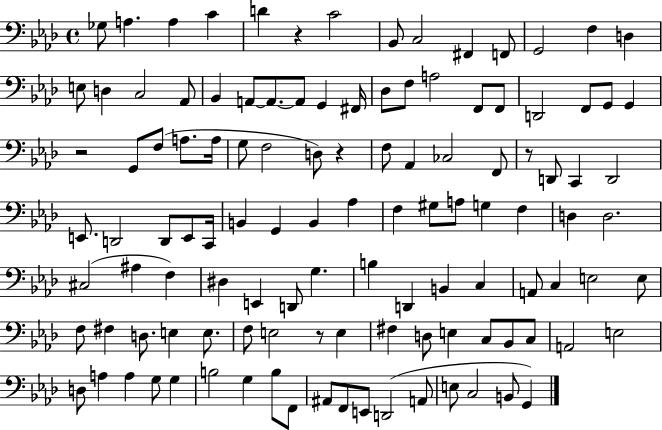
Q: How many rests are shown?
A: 5